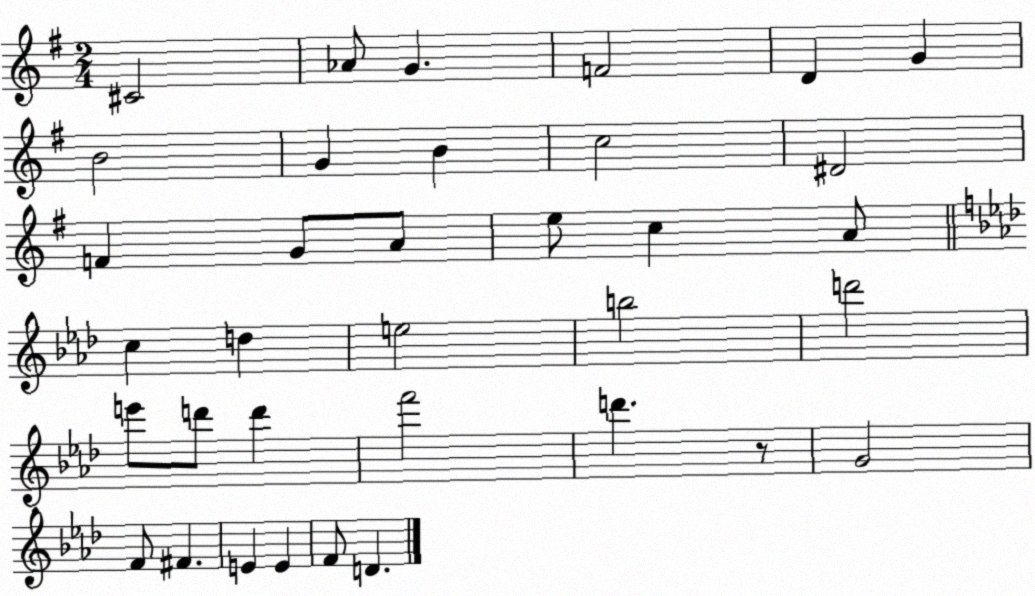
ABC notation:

X:1
T:
M:2/4
L:1/8
K:G
^C4 | _A G3 | =F4 | D2 G2 |
B4 | G2 B2 | c4 | ^D4 |
=F2 G A | e c2 A ||
K:Fm
c2 =d2 | =e4 | =b4 | =d'4 |
=e' =d' =d'2 | f'4 | =d'3 z | G4 |
F ^F3 | =E2 =E2 | F =D3 |]